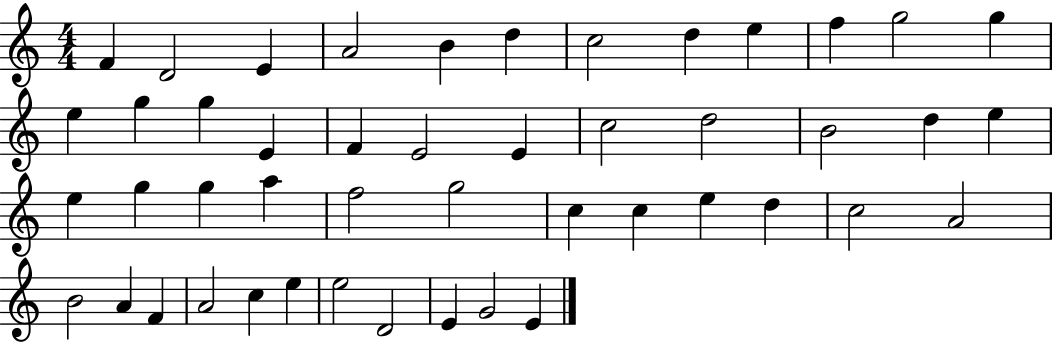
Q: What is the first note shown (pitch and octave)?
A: F4